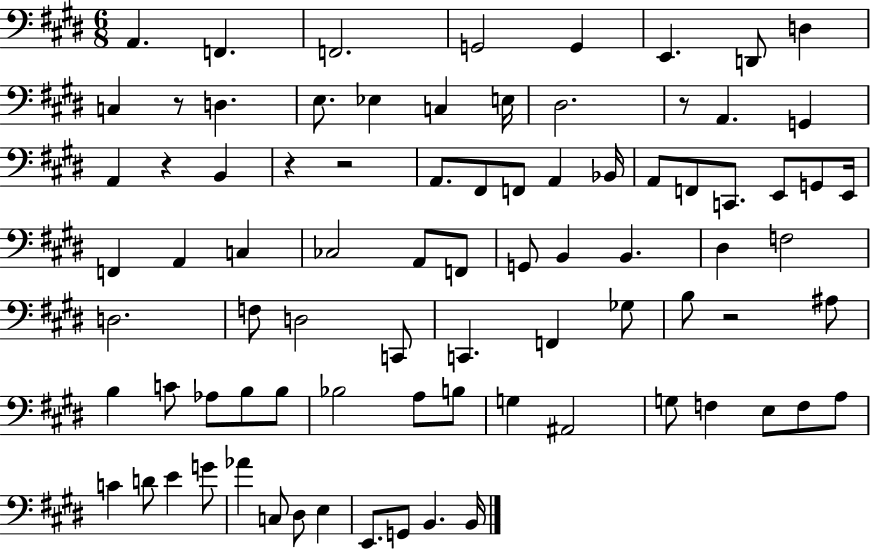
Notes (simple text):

A2/q. F2/q. F2/h. G2/h G2/q E2/q. D2/e D3/q C3/q R/e D3/q. E3/e. Eb3/q C3/q E3/s D#3/h. R/e A2/q. G2/q A2/q R/q B2/q R/q R/h A2/e. F#2/e F2/e A2/q Bb2/s A2/e F2/e C2/e. E2/e G2/e E2/s F2/q A2/q C3/q Cb3/h A2/e F2/e G2/e B2/q B2/q. D#3/q F3/h D3/h. F3/e D3/h C2/e C2/q. F2/q Gb3/e B3/e R/h A#3/e B3/q C4/e Ab3/e B3/e B3/e Bb3/h A3/e B3/e G3/q A#2/h G3/e F3/q E3/e F3/e A3/e C4/q D4/e E4/q G4/e Ab4/q C3/e D#3/e E3/q E2/e. G2/e B2/q. B2/s